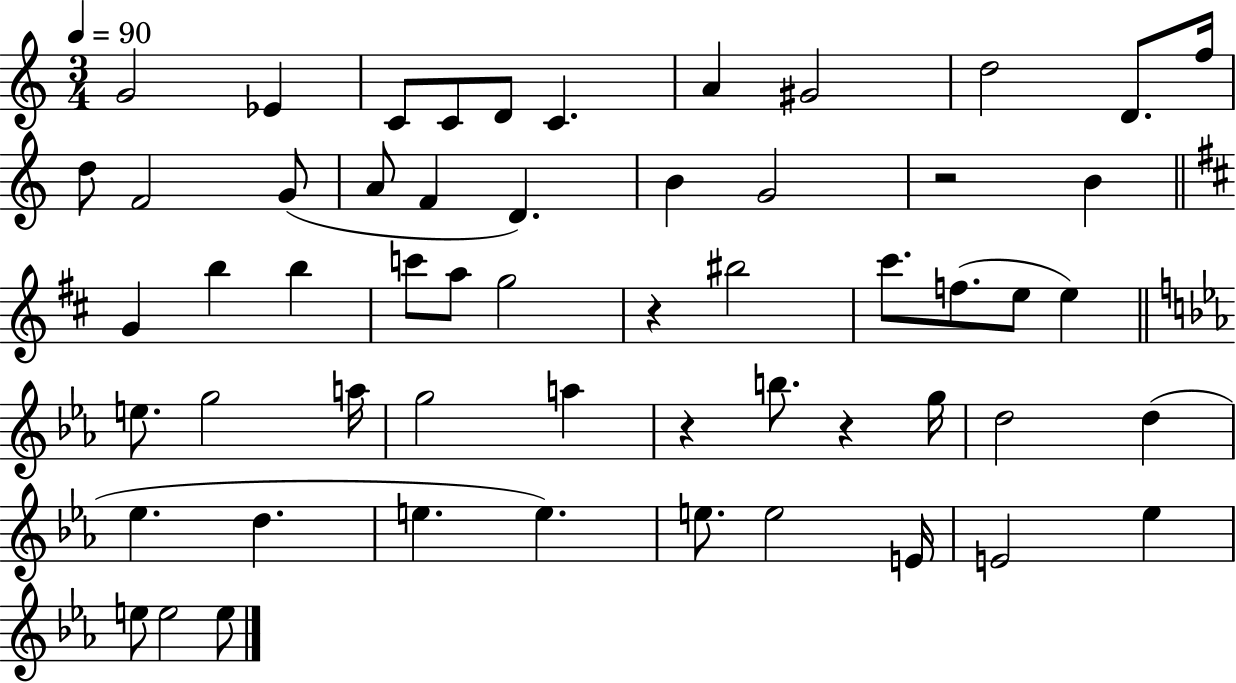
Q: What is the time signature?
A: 3/4